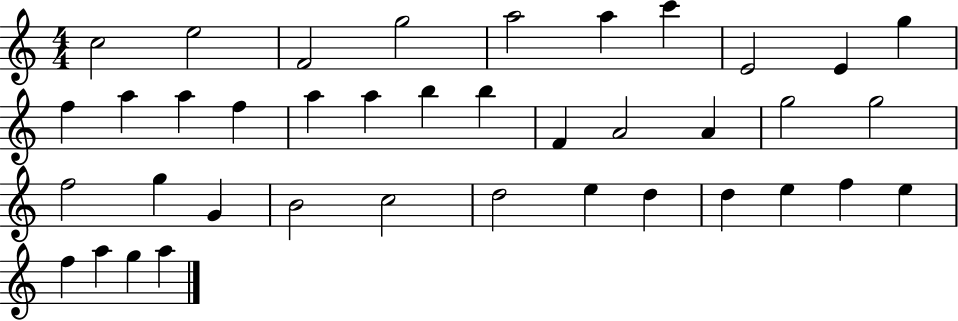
{
  \clef treble
  \numericTimeSignature
  \time 4/4
  \key c \major
  c''2 e''2 | f'2 g''2 | a''2 a''4 c'''4 | e'2 e'4 g''4 | \break f''4 a''4 a''4 f''4 | a''4 a''4 b''4 b''4 | f'4 a'2 a'4 | g''2 g''2 | \break f''2 g''4 g'4 | b'2 c''2 | d''2 e''4 d''4 | d''4 e''4 f''4 e''4 | \break f''4 a''4 g''4 a''4 | \bar "|."
}